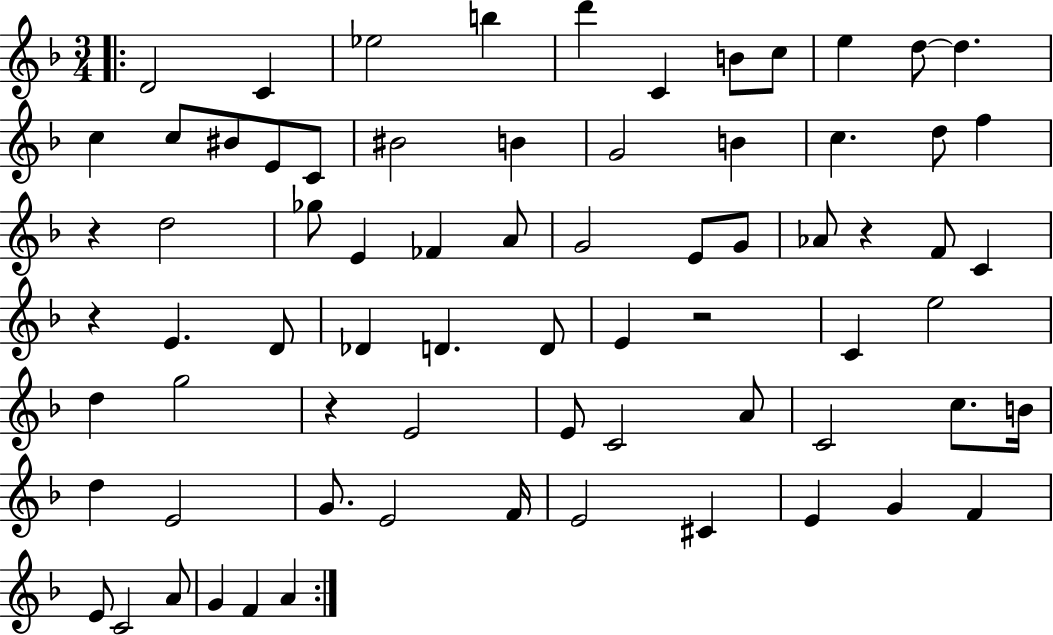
D4/h C4/q Eb5/h B5/q D6/q C4/q B4/e C5/e E5/q D5/e D5/q. C5/q C5/e B#4/e E4/e C4/e B#4/h B4/q G4/h B4/q C5/q. D5/e F5/q R/q D5/h Gb5/e E4/q Fb4/q A4/e G4/h E4/e G4/e Ab4/e R/q F4/e C4/q R/q E4/q. D4/e Db4/q D4/q. D4/e E4/q R/h C4/q E5/h D5/q G5/h R/q E4/h E4/e C4/h A4/e C4/h C5/e. B4/s D5/q E4/h G4/e. E4/h F4/s E4/h C#4/q E4/q G4/q F4/q E4/e C4/h A4/e G4/q F4/q A4/q